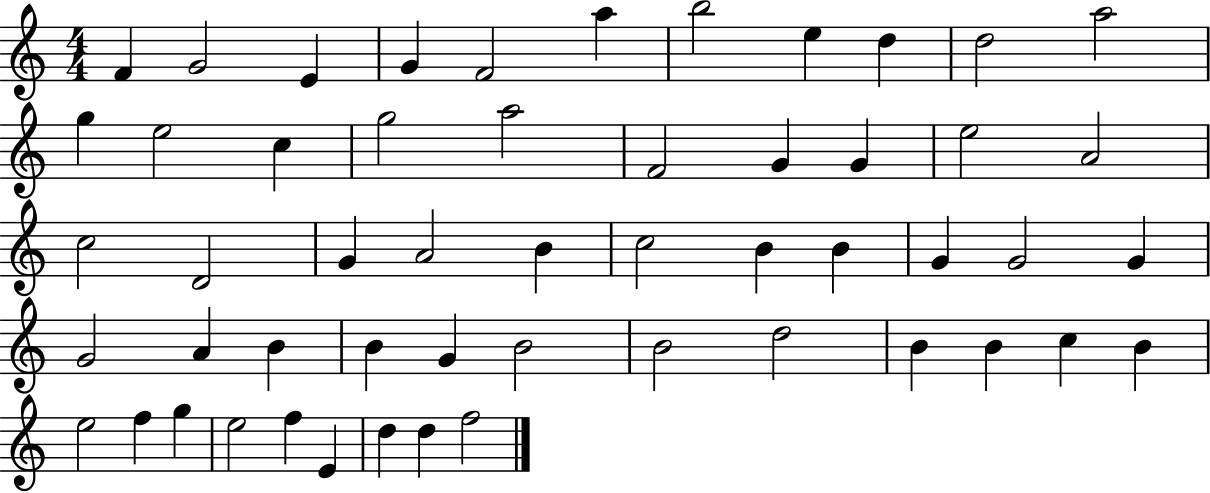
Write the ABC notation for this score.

X:1
T:
M:4/4
L:1/8
K:C
F2 G4 E2 | G2 F4 a2 | b4 e2 d2 | d4 a4 |
g2 e4 c2 | g4 a4 | F4 G2 G2 | e4 A4 |
c4 D4 | G2 A4 B2 | c4 B2 B2 | G2 G4 G2 |
G4 A2 B2 | B2 G2 B4 | B4 d4 | B2 B2 c2 B2 |
e4 f2 g2 | e4 f2 E2 | d2 d2 f4 |]